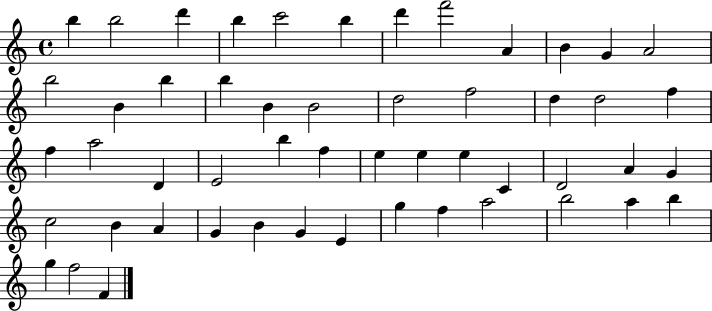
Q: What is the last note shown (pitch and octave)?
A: F4